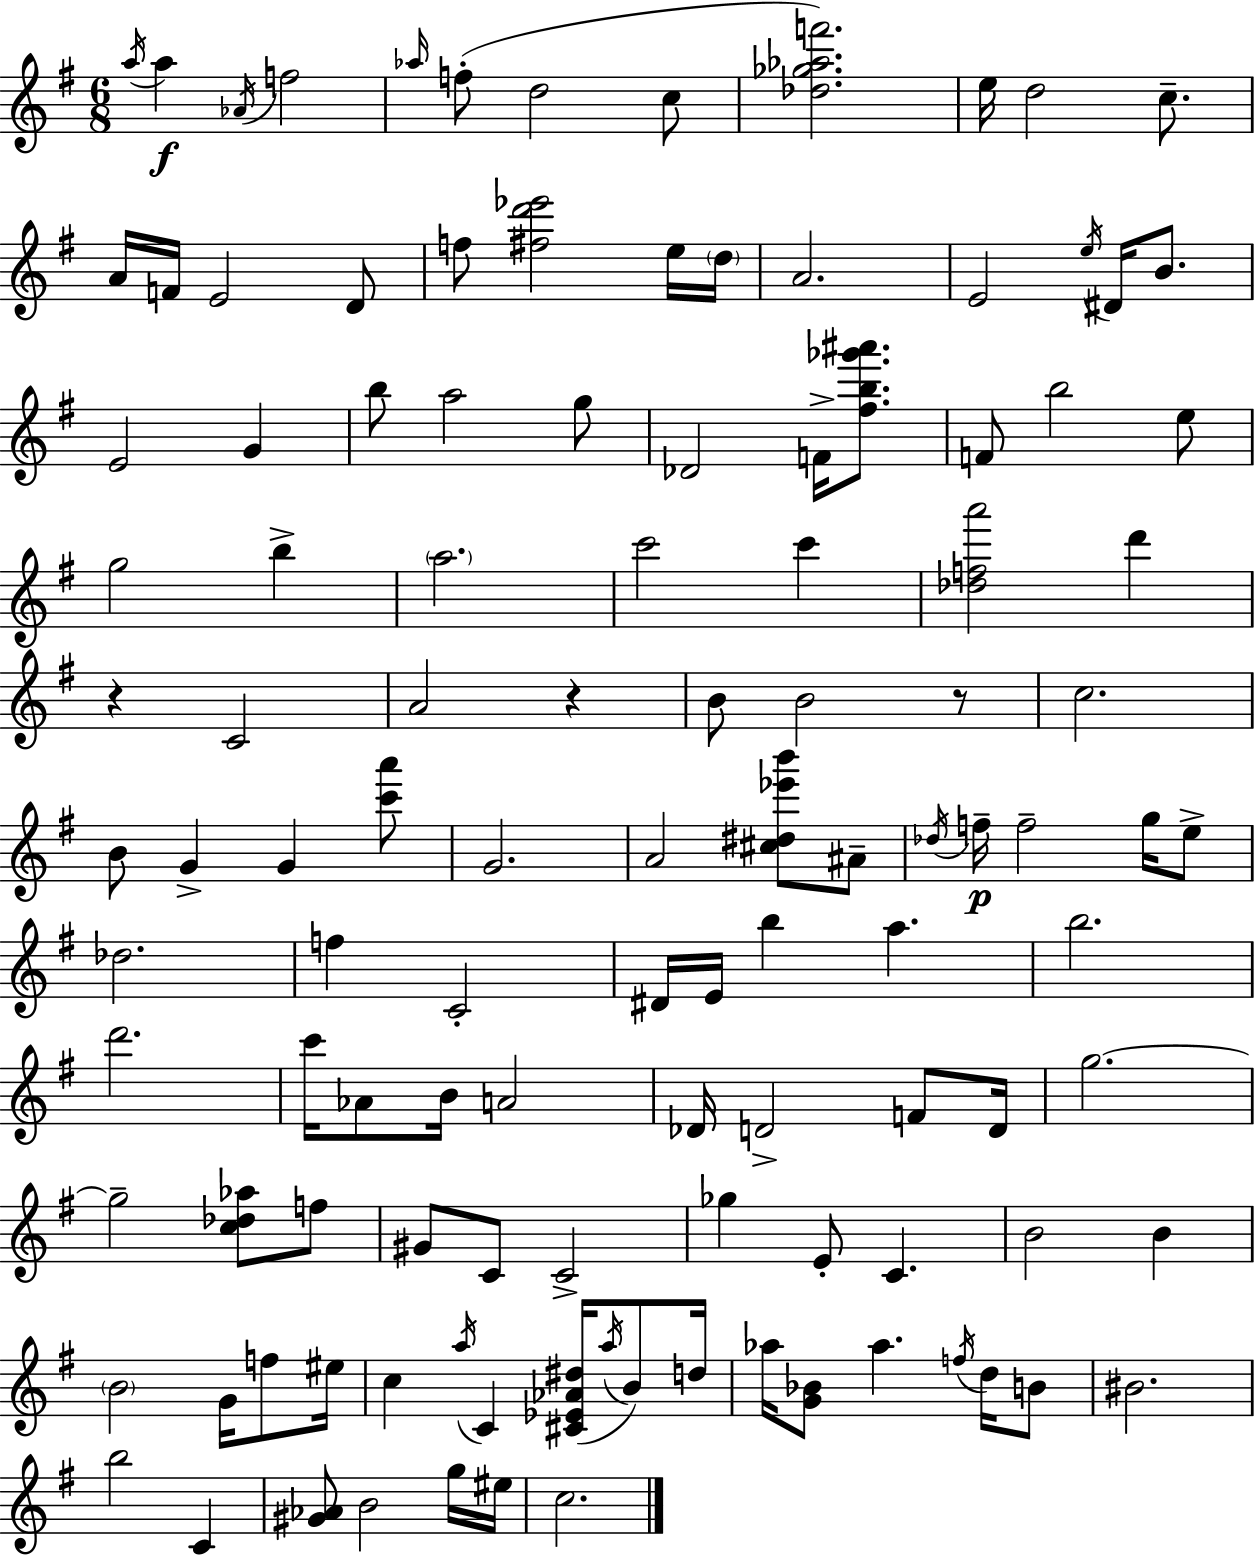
{
  \clef treble
  \numericTimeSignature
  \time 6/8
  \key e \minor
  \acciaccatura { a''16 }\f a''4 \acciaccatura { aes'16 } f''2 | \grace { aes''16 }( f''8-. d''2 c''8 | <des'' ges'' aes'' f'''>2.) | e''16 d''2 c''8.-- | \break a'16 f'16 e'2 d'8 | f''8 <fis'' d''' ees'''>2 e''16 \parenthesize d''16 | a'2. | e'2 \acciaccatura { e''16 } dis'16 b'8. | \break e'2 g'4 | b''8 a''2 g''8 | des'2 f'16-> <fis'' b'' ges''' ais'''>8. | f'8 b''2 e''8 | \break g''2 b''4-> | \parenthesize a''2. | c'''2 c'''4 | <des'' f'' a'''>2 d'''4 | \break r4 c'2 | a'2 r4 | b'8 b'2 r8 | c''2. | \break b'8 g'4-> g'4 <c''' a'''>8 | g'2. | a'2 <cis'' dis'' ees''' b'''>8 ais'8-- | \acciaccatura { des''16 }\p f''16-- f''2-- g''16 e''8-> | \break des''2. | f''4 c'2-. | dis'16 e'16 b''4 a''4. | b''2. | \break d'''2. | c'''16 aes'8 b'16 a'2 | des'16 d'2-> f'8 d'16 | g''2.~ | \break g''2-- <c'' des'' aes''>8 f''8 | gis'8 c'8 c'2-> | ges''4 e'8-. c'4. | b'2 b'4 | \break \parenthesize b'2 g'16 f''8 eis''16 | c''4 \acciaccatura { a''16 } c'4 <cis' ees' aes' dis''>16( \acciaccatura { a''16 } b'8) d''16 | aes''16 <g' bes'>8 aes''4. \acciaccatura { f''16 } d''16 b'8 | bis'2. | \break b''2 c'4 | <gis' aes'>8 b'2 g''16 eis''16 | c''2. | \bar "|."
}